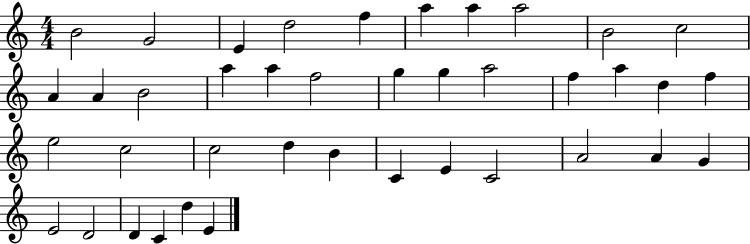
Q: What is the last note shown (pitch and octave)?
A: E4